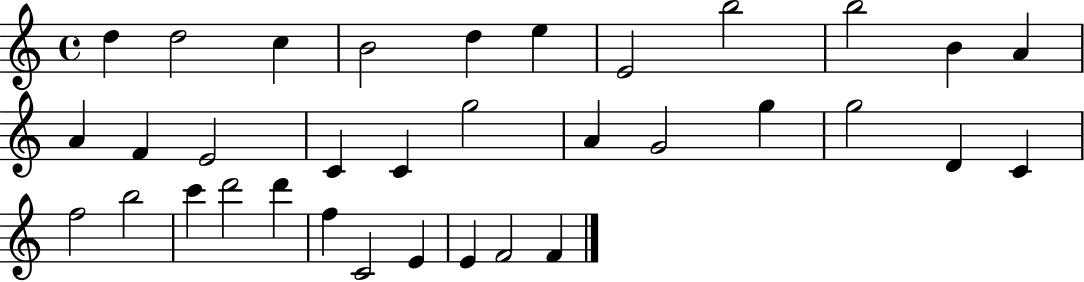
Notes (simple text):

D5/q D5/h C5/q B4/h D5/q E5/q E4/h B5/h B5/h B4/q A4/q A4/q F4/q E4/h C4/q C4/q G5/h A4/q G4/h G5/q G5/h D4/q C4/q F5/h B5/h C6/q D6/h D6/q F5/q C4/h E4/q E4/q F4/h F4/q